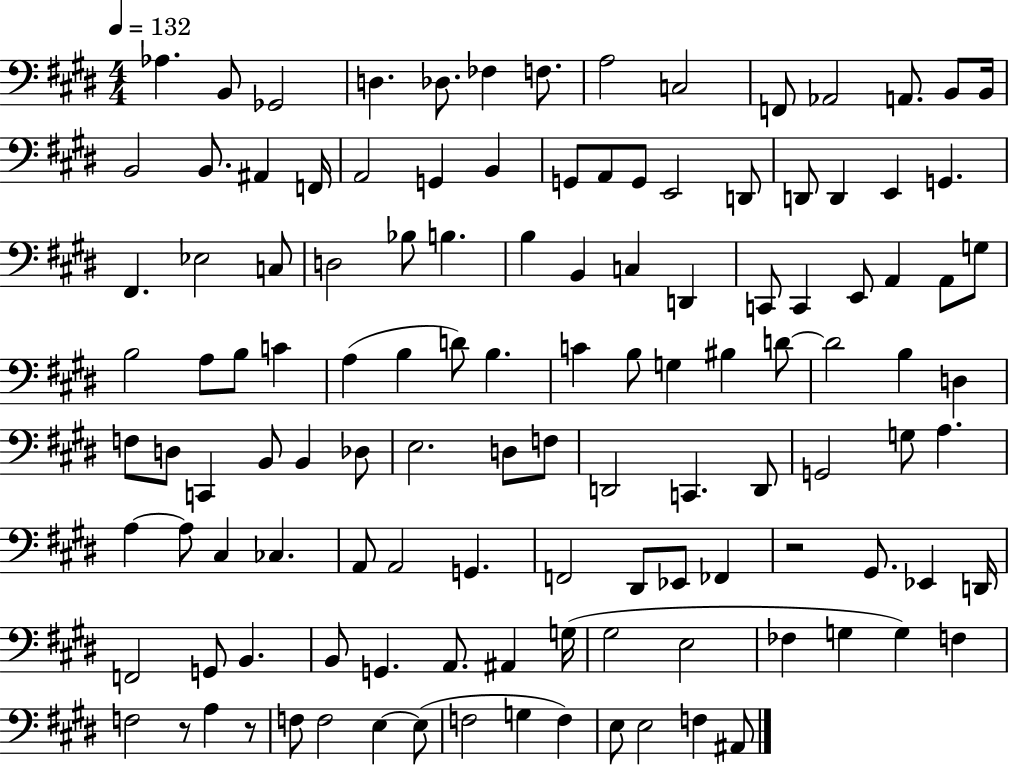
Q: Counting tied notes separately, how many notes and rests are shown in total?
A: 121